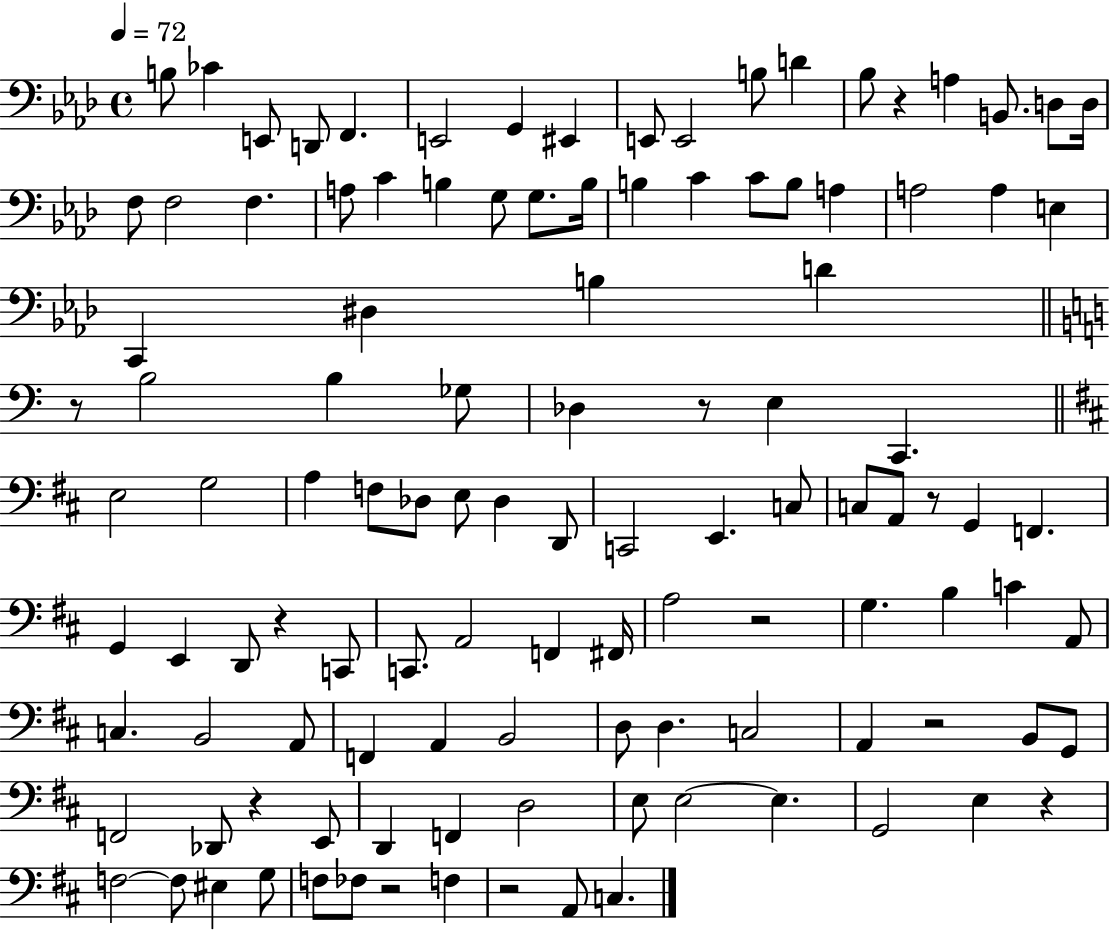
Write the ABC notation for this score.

X:1
T:
M:C
L:1/8
Q:1/4=72
K:Ab clef=bass
=B, _C2 =E,, =D,, F,,3 | =E,,4 G,,2 ^E,,2 | =E,, =E,,4 =B, =D2 | B, z2 =A,2 =B,,3/2 =D, =D,/2 |
F, F,4 F,3 | =A, C2 =B,2 G, G,3/2 =B,/2 | =B,2 C2 C =B, =A,2 | =A,4 =A,2 =E,2 |
C,,2 ^D,2 =B,2 =D2 ||
K:C clef=bass
z B,4 B,2 _G, | _D,2 z E,2 C,,3 ||
K:D clef=bass
E,4 G,4 | A,2 =F, _D, E, _D,2 =D,, | =C,,4 E,,3 =C, | =C, A,, z G,,2 =F,,3 |
G,,2 E,,2 D,, z2 =C,, | =C,,3/2 A,,4 =F,,2 ^F,,/2 | A,4 z4 | G,3 B,2 =C2 A,, |
=C,3 B,,4 A,, | =F,,2 A,,2 B,,4 | D, D,3 =C,4 | A,,2 z4 B,, G,, |
=F,,4 _D,, z2 E,, | D,,2 =F,,2 D,4 | E, E,4- E,3 | G,,4 E,2 z2 |
=F,4- =F, ^E,2 G, | =F, _F, z4 =F,2 | z4 A,, =C,3 |]